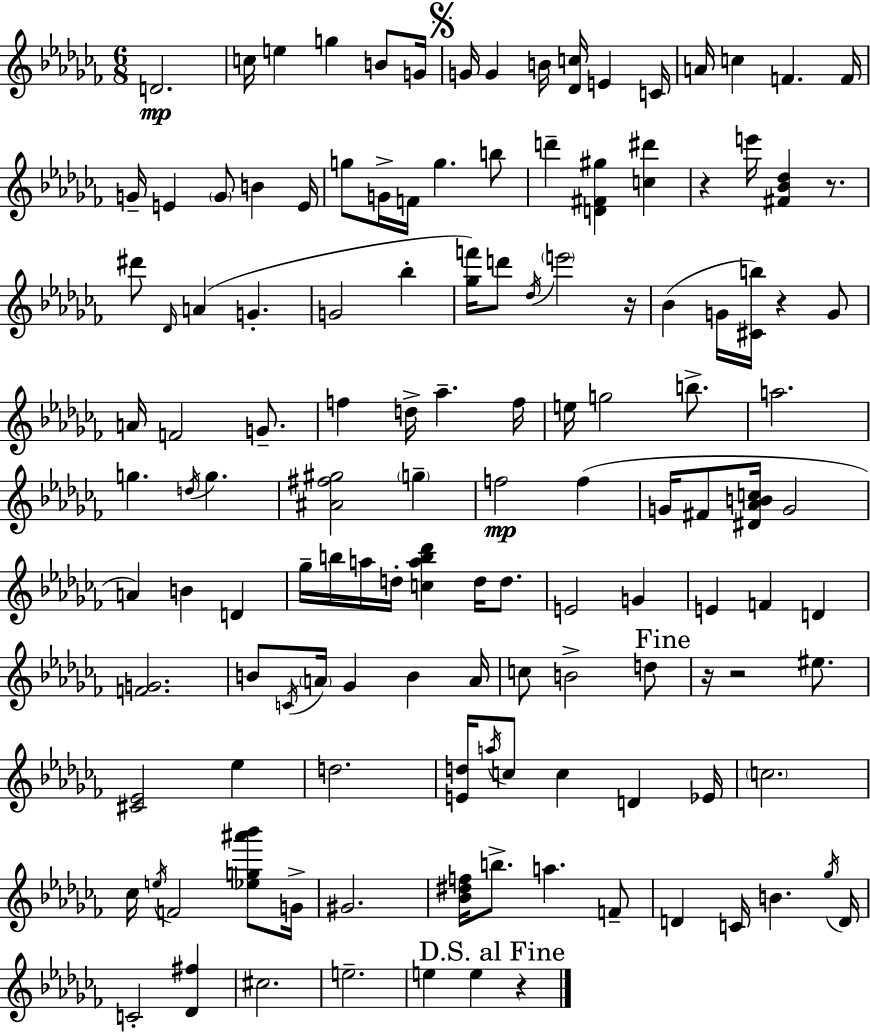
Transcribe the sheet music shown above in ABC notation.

X:1
T:
M:6/8
L:1/8
K:Abm
!mp!=D6 | =c/2 =e2 =g2 =B =G/2 !segno!| =G/2 =G2 =B/2 [D=c]/2 =E2 =C/2 | =A/2 =c2 =F3 =F/2 |
!tenuto!=G/2 =E2 =G =B2 =E/2 | =g !accent!=G/2 =F/2 =g3 =b | !tenuto!=d'2 [=D^F^g]2 [=c^d']2 | z2 =e'/2 [^FBd]2 z3/2 |
^d' {_D/2} (=A2 .=G3 | =G4 .b2 | [g=f']/2) =d' {/_d/2} =e'4 z/2 | (B2 =G/2 [^C=b]/2) z2 =G |
=A/2 =F4 !tenuto!=G3/2 | =f2 !accent!=d/2 !tenuto!a3 =f/2 | =e/2 =g4 !accent!=b3/2 | =a6 |
=g3 {/=d/2} =g3 | [^A^f^g]4 !tenuto!=g2 | !mp!=f4 (=f2 | =G/2 ^F [^DA=B=c]/2 =G4 |
=A2) =B2 =D2 | !tenuto!g/2 =b/2 =a/2 .=d/2 [=c=a=b_d']2 =d/2 =d3/2 | =E4 =G2 | =E2 =F2 =D2 |
[=F=G]6 | =B {/=C/2} =A/2 G2 =B2 =A/2 | =c !accent!=B4 =d "^Fine"| z/2 z4 ^e3/2 |
[^CE]4 e2 | =d6 | [=E=d]/2 {/=a/2} =c =c2 =D2 _E/2 | =c6 |
c/2 {/=e/2} =F4 [_e=g^a'b'] !accent!=G/2 | ^G6 | [B^d=f]/2 !accent!=b3/2 =a3 !tenuto!=F | =D2 =C/2 =B3 {/g/2} =D/2 |
.=C4 [D^f]2 | ^c6 | !tenuto!=e6 | =e2 =e2 z2 "^D.S. al Fine"|]